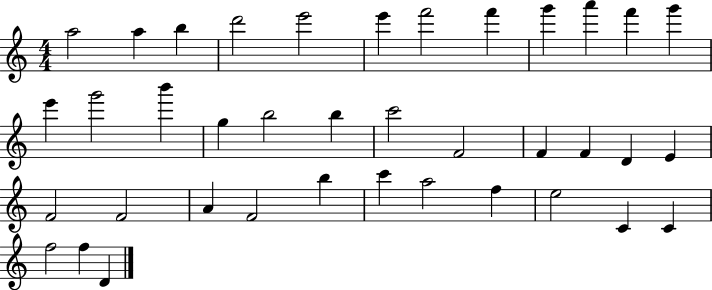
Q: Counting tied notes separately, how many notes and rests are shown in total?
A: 38